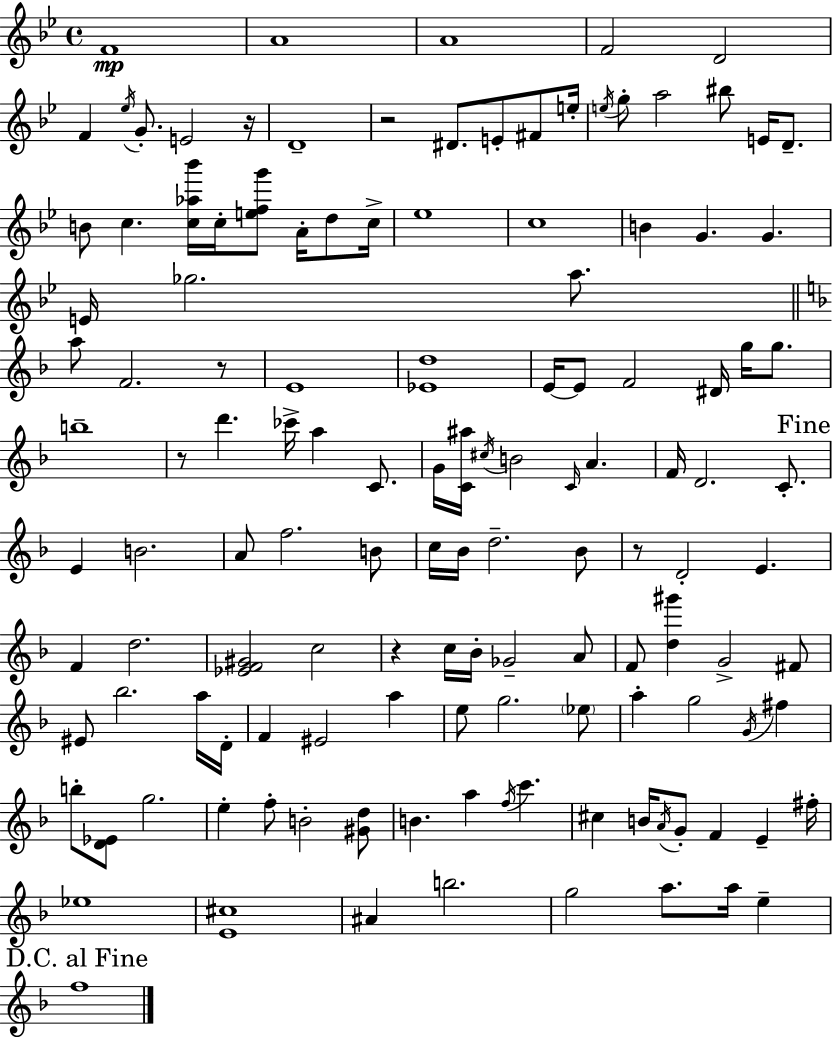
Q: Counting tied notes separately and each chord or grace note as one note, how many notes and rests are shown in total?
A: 130